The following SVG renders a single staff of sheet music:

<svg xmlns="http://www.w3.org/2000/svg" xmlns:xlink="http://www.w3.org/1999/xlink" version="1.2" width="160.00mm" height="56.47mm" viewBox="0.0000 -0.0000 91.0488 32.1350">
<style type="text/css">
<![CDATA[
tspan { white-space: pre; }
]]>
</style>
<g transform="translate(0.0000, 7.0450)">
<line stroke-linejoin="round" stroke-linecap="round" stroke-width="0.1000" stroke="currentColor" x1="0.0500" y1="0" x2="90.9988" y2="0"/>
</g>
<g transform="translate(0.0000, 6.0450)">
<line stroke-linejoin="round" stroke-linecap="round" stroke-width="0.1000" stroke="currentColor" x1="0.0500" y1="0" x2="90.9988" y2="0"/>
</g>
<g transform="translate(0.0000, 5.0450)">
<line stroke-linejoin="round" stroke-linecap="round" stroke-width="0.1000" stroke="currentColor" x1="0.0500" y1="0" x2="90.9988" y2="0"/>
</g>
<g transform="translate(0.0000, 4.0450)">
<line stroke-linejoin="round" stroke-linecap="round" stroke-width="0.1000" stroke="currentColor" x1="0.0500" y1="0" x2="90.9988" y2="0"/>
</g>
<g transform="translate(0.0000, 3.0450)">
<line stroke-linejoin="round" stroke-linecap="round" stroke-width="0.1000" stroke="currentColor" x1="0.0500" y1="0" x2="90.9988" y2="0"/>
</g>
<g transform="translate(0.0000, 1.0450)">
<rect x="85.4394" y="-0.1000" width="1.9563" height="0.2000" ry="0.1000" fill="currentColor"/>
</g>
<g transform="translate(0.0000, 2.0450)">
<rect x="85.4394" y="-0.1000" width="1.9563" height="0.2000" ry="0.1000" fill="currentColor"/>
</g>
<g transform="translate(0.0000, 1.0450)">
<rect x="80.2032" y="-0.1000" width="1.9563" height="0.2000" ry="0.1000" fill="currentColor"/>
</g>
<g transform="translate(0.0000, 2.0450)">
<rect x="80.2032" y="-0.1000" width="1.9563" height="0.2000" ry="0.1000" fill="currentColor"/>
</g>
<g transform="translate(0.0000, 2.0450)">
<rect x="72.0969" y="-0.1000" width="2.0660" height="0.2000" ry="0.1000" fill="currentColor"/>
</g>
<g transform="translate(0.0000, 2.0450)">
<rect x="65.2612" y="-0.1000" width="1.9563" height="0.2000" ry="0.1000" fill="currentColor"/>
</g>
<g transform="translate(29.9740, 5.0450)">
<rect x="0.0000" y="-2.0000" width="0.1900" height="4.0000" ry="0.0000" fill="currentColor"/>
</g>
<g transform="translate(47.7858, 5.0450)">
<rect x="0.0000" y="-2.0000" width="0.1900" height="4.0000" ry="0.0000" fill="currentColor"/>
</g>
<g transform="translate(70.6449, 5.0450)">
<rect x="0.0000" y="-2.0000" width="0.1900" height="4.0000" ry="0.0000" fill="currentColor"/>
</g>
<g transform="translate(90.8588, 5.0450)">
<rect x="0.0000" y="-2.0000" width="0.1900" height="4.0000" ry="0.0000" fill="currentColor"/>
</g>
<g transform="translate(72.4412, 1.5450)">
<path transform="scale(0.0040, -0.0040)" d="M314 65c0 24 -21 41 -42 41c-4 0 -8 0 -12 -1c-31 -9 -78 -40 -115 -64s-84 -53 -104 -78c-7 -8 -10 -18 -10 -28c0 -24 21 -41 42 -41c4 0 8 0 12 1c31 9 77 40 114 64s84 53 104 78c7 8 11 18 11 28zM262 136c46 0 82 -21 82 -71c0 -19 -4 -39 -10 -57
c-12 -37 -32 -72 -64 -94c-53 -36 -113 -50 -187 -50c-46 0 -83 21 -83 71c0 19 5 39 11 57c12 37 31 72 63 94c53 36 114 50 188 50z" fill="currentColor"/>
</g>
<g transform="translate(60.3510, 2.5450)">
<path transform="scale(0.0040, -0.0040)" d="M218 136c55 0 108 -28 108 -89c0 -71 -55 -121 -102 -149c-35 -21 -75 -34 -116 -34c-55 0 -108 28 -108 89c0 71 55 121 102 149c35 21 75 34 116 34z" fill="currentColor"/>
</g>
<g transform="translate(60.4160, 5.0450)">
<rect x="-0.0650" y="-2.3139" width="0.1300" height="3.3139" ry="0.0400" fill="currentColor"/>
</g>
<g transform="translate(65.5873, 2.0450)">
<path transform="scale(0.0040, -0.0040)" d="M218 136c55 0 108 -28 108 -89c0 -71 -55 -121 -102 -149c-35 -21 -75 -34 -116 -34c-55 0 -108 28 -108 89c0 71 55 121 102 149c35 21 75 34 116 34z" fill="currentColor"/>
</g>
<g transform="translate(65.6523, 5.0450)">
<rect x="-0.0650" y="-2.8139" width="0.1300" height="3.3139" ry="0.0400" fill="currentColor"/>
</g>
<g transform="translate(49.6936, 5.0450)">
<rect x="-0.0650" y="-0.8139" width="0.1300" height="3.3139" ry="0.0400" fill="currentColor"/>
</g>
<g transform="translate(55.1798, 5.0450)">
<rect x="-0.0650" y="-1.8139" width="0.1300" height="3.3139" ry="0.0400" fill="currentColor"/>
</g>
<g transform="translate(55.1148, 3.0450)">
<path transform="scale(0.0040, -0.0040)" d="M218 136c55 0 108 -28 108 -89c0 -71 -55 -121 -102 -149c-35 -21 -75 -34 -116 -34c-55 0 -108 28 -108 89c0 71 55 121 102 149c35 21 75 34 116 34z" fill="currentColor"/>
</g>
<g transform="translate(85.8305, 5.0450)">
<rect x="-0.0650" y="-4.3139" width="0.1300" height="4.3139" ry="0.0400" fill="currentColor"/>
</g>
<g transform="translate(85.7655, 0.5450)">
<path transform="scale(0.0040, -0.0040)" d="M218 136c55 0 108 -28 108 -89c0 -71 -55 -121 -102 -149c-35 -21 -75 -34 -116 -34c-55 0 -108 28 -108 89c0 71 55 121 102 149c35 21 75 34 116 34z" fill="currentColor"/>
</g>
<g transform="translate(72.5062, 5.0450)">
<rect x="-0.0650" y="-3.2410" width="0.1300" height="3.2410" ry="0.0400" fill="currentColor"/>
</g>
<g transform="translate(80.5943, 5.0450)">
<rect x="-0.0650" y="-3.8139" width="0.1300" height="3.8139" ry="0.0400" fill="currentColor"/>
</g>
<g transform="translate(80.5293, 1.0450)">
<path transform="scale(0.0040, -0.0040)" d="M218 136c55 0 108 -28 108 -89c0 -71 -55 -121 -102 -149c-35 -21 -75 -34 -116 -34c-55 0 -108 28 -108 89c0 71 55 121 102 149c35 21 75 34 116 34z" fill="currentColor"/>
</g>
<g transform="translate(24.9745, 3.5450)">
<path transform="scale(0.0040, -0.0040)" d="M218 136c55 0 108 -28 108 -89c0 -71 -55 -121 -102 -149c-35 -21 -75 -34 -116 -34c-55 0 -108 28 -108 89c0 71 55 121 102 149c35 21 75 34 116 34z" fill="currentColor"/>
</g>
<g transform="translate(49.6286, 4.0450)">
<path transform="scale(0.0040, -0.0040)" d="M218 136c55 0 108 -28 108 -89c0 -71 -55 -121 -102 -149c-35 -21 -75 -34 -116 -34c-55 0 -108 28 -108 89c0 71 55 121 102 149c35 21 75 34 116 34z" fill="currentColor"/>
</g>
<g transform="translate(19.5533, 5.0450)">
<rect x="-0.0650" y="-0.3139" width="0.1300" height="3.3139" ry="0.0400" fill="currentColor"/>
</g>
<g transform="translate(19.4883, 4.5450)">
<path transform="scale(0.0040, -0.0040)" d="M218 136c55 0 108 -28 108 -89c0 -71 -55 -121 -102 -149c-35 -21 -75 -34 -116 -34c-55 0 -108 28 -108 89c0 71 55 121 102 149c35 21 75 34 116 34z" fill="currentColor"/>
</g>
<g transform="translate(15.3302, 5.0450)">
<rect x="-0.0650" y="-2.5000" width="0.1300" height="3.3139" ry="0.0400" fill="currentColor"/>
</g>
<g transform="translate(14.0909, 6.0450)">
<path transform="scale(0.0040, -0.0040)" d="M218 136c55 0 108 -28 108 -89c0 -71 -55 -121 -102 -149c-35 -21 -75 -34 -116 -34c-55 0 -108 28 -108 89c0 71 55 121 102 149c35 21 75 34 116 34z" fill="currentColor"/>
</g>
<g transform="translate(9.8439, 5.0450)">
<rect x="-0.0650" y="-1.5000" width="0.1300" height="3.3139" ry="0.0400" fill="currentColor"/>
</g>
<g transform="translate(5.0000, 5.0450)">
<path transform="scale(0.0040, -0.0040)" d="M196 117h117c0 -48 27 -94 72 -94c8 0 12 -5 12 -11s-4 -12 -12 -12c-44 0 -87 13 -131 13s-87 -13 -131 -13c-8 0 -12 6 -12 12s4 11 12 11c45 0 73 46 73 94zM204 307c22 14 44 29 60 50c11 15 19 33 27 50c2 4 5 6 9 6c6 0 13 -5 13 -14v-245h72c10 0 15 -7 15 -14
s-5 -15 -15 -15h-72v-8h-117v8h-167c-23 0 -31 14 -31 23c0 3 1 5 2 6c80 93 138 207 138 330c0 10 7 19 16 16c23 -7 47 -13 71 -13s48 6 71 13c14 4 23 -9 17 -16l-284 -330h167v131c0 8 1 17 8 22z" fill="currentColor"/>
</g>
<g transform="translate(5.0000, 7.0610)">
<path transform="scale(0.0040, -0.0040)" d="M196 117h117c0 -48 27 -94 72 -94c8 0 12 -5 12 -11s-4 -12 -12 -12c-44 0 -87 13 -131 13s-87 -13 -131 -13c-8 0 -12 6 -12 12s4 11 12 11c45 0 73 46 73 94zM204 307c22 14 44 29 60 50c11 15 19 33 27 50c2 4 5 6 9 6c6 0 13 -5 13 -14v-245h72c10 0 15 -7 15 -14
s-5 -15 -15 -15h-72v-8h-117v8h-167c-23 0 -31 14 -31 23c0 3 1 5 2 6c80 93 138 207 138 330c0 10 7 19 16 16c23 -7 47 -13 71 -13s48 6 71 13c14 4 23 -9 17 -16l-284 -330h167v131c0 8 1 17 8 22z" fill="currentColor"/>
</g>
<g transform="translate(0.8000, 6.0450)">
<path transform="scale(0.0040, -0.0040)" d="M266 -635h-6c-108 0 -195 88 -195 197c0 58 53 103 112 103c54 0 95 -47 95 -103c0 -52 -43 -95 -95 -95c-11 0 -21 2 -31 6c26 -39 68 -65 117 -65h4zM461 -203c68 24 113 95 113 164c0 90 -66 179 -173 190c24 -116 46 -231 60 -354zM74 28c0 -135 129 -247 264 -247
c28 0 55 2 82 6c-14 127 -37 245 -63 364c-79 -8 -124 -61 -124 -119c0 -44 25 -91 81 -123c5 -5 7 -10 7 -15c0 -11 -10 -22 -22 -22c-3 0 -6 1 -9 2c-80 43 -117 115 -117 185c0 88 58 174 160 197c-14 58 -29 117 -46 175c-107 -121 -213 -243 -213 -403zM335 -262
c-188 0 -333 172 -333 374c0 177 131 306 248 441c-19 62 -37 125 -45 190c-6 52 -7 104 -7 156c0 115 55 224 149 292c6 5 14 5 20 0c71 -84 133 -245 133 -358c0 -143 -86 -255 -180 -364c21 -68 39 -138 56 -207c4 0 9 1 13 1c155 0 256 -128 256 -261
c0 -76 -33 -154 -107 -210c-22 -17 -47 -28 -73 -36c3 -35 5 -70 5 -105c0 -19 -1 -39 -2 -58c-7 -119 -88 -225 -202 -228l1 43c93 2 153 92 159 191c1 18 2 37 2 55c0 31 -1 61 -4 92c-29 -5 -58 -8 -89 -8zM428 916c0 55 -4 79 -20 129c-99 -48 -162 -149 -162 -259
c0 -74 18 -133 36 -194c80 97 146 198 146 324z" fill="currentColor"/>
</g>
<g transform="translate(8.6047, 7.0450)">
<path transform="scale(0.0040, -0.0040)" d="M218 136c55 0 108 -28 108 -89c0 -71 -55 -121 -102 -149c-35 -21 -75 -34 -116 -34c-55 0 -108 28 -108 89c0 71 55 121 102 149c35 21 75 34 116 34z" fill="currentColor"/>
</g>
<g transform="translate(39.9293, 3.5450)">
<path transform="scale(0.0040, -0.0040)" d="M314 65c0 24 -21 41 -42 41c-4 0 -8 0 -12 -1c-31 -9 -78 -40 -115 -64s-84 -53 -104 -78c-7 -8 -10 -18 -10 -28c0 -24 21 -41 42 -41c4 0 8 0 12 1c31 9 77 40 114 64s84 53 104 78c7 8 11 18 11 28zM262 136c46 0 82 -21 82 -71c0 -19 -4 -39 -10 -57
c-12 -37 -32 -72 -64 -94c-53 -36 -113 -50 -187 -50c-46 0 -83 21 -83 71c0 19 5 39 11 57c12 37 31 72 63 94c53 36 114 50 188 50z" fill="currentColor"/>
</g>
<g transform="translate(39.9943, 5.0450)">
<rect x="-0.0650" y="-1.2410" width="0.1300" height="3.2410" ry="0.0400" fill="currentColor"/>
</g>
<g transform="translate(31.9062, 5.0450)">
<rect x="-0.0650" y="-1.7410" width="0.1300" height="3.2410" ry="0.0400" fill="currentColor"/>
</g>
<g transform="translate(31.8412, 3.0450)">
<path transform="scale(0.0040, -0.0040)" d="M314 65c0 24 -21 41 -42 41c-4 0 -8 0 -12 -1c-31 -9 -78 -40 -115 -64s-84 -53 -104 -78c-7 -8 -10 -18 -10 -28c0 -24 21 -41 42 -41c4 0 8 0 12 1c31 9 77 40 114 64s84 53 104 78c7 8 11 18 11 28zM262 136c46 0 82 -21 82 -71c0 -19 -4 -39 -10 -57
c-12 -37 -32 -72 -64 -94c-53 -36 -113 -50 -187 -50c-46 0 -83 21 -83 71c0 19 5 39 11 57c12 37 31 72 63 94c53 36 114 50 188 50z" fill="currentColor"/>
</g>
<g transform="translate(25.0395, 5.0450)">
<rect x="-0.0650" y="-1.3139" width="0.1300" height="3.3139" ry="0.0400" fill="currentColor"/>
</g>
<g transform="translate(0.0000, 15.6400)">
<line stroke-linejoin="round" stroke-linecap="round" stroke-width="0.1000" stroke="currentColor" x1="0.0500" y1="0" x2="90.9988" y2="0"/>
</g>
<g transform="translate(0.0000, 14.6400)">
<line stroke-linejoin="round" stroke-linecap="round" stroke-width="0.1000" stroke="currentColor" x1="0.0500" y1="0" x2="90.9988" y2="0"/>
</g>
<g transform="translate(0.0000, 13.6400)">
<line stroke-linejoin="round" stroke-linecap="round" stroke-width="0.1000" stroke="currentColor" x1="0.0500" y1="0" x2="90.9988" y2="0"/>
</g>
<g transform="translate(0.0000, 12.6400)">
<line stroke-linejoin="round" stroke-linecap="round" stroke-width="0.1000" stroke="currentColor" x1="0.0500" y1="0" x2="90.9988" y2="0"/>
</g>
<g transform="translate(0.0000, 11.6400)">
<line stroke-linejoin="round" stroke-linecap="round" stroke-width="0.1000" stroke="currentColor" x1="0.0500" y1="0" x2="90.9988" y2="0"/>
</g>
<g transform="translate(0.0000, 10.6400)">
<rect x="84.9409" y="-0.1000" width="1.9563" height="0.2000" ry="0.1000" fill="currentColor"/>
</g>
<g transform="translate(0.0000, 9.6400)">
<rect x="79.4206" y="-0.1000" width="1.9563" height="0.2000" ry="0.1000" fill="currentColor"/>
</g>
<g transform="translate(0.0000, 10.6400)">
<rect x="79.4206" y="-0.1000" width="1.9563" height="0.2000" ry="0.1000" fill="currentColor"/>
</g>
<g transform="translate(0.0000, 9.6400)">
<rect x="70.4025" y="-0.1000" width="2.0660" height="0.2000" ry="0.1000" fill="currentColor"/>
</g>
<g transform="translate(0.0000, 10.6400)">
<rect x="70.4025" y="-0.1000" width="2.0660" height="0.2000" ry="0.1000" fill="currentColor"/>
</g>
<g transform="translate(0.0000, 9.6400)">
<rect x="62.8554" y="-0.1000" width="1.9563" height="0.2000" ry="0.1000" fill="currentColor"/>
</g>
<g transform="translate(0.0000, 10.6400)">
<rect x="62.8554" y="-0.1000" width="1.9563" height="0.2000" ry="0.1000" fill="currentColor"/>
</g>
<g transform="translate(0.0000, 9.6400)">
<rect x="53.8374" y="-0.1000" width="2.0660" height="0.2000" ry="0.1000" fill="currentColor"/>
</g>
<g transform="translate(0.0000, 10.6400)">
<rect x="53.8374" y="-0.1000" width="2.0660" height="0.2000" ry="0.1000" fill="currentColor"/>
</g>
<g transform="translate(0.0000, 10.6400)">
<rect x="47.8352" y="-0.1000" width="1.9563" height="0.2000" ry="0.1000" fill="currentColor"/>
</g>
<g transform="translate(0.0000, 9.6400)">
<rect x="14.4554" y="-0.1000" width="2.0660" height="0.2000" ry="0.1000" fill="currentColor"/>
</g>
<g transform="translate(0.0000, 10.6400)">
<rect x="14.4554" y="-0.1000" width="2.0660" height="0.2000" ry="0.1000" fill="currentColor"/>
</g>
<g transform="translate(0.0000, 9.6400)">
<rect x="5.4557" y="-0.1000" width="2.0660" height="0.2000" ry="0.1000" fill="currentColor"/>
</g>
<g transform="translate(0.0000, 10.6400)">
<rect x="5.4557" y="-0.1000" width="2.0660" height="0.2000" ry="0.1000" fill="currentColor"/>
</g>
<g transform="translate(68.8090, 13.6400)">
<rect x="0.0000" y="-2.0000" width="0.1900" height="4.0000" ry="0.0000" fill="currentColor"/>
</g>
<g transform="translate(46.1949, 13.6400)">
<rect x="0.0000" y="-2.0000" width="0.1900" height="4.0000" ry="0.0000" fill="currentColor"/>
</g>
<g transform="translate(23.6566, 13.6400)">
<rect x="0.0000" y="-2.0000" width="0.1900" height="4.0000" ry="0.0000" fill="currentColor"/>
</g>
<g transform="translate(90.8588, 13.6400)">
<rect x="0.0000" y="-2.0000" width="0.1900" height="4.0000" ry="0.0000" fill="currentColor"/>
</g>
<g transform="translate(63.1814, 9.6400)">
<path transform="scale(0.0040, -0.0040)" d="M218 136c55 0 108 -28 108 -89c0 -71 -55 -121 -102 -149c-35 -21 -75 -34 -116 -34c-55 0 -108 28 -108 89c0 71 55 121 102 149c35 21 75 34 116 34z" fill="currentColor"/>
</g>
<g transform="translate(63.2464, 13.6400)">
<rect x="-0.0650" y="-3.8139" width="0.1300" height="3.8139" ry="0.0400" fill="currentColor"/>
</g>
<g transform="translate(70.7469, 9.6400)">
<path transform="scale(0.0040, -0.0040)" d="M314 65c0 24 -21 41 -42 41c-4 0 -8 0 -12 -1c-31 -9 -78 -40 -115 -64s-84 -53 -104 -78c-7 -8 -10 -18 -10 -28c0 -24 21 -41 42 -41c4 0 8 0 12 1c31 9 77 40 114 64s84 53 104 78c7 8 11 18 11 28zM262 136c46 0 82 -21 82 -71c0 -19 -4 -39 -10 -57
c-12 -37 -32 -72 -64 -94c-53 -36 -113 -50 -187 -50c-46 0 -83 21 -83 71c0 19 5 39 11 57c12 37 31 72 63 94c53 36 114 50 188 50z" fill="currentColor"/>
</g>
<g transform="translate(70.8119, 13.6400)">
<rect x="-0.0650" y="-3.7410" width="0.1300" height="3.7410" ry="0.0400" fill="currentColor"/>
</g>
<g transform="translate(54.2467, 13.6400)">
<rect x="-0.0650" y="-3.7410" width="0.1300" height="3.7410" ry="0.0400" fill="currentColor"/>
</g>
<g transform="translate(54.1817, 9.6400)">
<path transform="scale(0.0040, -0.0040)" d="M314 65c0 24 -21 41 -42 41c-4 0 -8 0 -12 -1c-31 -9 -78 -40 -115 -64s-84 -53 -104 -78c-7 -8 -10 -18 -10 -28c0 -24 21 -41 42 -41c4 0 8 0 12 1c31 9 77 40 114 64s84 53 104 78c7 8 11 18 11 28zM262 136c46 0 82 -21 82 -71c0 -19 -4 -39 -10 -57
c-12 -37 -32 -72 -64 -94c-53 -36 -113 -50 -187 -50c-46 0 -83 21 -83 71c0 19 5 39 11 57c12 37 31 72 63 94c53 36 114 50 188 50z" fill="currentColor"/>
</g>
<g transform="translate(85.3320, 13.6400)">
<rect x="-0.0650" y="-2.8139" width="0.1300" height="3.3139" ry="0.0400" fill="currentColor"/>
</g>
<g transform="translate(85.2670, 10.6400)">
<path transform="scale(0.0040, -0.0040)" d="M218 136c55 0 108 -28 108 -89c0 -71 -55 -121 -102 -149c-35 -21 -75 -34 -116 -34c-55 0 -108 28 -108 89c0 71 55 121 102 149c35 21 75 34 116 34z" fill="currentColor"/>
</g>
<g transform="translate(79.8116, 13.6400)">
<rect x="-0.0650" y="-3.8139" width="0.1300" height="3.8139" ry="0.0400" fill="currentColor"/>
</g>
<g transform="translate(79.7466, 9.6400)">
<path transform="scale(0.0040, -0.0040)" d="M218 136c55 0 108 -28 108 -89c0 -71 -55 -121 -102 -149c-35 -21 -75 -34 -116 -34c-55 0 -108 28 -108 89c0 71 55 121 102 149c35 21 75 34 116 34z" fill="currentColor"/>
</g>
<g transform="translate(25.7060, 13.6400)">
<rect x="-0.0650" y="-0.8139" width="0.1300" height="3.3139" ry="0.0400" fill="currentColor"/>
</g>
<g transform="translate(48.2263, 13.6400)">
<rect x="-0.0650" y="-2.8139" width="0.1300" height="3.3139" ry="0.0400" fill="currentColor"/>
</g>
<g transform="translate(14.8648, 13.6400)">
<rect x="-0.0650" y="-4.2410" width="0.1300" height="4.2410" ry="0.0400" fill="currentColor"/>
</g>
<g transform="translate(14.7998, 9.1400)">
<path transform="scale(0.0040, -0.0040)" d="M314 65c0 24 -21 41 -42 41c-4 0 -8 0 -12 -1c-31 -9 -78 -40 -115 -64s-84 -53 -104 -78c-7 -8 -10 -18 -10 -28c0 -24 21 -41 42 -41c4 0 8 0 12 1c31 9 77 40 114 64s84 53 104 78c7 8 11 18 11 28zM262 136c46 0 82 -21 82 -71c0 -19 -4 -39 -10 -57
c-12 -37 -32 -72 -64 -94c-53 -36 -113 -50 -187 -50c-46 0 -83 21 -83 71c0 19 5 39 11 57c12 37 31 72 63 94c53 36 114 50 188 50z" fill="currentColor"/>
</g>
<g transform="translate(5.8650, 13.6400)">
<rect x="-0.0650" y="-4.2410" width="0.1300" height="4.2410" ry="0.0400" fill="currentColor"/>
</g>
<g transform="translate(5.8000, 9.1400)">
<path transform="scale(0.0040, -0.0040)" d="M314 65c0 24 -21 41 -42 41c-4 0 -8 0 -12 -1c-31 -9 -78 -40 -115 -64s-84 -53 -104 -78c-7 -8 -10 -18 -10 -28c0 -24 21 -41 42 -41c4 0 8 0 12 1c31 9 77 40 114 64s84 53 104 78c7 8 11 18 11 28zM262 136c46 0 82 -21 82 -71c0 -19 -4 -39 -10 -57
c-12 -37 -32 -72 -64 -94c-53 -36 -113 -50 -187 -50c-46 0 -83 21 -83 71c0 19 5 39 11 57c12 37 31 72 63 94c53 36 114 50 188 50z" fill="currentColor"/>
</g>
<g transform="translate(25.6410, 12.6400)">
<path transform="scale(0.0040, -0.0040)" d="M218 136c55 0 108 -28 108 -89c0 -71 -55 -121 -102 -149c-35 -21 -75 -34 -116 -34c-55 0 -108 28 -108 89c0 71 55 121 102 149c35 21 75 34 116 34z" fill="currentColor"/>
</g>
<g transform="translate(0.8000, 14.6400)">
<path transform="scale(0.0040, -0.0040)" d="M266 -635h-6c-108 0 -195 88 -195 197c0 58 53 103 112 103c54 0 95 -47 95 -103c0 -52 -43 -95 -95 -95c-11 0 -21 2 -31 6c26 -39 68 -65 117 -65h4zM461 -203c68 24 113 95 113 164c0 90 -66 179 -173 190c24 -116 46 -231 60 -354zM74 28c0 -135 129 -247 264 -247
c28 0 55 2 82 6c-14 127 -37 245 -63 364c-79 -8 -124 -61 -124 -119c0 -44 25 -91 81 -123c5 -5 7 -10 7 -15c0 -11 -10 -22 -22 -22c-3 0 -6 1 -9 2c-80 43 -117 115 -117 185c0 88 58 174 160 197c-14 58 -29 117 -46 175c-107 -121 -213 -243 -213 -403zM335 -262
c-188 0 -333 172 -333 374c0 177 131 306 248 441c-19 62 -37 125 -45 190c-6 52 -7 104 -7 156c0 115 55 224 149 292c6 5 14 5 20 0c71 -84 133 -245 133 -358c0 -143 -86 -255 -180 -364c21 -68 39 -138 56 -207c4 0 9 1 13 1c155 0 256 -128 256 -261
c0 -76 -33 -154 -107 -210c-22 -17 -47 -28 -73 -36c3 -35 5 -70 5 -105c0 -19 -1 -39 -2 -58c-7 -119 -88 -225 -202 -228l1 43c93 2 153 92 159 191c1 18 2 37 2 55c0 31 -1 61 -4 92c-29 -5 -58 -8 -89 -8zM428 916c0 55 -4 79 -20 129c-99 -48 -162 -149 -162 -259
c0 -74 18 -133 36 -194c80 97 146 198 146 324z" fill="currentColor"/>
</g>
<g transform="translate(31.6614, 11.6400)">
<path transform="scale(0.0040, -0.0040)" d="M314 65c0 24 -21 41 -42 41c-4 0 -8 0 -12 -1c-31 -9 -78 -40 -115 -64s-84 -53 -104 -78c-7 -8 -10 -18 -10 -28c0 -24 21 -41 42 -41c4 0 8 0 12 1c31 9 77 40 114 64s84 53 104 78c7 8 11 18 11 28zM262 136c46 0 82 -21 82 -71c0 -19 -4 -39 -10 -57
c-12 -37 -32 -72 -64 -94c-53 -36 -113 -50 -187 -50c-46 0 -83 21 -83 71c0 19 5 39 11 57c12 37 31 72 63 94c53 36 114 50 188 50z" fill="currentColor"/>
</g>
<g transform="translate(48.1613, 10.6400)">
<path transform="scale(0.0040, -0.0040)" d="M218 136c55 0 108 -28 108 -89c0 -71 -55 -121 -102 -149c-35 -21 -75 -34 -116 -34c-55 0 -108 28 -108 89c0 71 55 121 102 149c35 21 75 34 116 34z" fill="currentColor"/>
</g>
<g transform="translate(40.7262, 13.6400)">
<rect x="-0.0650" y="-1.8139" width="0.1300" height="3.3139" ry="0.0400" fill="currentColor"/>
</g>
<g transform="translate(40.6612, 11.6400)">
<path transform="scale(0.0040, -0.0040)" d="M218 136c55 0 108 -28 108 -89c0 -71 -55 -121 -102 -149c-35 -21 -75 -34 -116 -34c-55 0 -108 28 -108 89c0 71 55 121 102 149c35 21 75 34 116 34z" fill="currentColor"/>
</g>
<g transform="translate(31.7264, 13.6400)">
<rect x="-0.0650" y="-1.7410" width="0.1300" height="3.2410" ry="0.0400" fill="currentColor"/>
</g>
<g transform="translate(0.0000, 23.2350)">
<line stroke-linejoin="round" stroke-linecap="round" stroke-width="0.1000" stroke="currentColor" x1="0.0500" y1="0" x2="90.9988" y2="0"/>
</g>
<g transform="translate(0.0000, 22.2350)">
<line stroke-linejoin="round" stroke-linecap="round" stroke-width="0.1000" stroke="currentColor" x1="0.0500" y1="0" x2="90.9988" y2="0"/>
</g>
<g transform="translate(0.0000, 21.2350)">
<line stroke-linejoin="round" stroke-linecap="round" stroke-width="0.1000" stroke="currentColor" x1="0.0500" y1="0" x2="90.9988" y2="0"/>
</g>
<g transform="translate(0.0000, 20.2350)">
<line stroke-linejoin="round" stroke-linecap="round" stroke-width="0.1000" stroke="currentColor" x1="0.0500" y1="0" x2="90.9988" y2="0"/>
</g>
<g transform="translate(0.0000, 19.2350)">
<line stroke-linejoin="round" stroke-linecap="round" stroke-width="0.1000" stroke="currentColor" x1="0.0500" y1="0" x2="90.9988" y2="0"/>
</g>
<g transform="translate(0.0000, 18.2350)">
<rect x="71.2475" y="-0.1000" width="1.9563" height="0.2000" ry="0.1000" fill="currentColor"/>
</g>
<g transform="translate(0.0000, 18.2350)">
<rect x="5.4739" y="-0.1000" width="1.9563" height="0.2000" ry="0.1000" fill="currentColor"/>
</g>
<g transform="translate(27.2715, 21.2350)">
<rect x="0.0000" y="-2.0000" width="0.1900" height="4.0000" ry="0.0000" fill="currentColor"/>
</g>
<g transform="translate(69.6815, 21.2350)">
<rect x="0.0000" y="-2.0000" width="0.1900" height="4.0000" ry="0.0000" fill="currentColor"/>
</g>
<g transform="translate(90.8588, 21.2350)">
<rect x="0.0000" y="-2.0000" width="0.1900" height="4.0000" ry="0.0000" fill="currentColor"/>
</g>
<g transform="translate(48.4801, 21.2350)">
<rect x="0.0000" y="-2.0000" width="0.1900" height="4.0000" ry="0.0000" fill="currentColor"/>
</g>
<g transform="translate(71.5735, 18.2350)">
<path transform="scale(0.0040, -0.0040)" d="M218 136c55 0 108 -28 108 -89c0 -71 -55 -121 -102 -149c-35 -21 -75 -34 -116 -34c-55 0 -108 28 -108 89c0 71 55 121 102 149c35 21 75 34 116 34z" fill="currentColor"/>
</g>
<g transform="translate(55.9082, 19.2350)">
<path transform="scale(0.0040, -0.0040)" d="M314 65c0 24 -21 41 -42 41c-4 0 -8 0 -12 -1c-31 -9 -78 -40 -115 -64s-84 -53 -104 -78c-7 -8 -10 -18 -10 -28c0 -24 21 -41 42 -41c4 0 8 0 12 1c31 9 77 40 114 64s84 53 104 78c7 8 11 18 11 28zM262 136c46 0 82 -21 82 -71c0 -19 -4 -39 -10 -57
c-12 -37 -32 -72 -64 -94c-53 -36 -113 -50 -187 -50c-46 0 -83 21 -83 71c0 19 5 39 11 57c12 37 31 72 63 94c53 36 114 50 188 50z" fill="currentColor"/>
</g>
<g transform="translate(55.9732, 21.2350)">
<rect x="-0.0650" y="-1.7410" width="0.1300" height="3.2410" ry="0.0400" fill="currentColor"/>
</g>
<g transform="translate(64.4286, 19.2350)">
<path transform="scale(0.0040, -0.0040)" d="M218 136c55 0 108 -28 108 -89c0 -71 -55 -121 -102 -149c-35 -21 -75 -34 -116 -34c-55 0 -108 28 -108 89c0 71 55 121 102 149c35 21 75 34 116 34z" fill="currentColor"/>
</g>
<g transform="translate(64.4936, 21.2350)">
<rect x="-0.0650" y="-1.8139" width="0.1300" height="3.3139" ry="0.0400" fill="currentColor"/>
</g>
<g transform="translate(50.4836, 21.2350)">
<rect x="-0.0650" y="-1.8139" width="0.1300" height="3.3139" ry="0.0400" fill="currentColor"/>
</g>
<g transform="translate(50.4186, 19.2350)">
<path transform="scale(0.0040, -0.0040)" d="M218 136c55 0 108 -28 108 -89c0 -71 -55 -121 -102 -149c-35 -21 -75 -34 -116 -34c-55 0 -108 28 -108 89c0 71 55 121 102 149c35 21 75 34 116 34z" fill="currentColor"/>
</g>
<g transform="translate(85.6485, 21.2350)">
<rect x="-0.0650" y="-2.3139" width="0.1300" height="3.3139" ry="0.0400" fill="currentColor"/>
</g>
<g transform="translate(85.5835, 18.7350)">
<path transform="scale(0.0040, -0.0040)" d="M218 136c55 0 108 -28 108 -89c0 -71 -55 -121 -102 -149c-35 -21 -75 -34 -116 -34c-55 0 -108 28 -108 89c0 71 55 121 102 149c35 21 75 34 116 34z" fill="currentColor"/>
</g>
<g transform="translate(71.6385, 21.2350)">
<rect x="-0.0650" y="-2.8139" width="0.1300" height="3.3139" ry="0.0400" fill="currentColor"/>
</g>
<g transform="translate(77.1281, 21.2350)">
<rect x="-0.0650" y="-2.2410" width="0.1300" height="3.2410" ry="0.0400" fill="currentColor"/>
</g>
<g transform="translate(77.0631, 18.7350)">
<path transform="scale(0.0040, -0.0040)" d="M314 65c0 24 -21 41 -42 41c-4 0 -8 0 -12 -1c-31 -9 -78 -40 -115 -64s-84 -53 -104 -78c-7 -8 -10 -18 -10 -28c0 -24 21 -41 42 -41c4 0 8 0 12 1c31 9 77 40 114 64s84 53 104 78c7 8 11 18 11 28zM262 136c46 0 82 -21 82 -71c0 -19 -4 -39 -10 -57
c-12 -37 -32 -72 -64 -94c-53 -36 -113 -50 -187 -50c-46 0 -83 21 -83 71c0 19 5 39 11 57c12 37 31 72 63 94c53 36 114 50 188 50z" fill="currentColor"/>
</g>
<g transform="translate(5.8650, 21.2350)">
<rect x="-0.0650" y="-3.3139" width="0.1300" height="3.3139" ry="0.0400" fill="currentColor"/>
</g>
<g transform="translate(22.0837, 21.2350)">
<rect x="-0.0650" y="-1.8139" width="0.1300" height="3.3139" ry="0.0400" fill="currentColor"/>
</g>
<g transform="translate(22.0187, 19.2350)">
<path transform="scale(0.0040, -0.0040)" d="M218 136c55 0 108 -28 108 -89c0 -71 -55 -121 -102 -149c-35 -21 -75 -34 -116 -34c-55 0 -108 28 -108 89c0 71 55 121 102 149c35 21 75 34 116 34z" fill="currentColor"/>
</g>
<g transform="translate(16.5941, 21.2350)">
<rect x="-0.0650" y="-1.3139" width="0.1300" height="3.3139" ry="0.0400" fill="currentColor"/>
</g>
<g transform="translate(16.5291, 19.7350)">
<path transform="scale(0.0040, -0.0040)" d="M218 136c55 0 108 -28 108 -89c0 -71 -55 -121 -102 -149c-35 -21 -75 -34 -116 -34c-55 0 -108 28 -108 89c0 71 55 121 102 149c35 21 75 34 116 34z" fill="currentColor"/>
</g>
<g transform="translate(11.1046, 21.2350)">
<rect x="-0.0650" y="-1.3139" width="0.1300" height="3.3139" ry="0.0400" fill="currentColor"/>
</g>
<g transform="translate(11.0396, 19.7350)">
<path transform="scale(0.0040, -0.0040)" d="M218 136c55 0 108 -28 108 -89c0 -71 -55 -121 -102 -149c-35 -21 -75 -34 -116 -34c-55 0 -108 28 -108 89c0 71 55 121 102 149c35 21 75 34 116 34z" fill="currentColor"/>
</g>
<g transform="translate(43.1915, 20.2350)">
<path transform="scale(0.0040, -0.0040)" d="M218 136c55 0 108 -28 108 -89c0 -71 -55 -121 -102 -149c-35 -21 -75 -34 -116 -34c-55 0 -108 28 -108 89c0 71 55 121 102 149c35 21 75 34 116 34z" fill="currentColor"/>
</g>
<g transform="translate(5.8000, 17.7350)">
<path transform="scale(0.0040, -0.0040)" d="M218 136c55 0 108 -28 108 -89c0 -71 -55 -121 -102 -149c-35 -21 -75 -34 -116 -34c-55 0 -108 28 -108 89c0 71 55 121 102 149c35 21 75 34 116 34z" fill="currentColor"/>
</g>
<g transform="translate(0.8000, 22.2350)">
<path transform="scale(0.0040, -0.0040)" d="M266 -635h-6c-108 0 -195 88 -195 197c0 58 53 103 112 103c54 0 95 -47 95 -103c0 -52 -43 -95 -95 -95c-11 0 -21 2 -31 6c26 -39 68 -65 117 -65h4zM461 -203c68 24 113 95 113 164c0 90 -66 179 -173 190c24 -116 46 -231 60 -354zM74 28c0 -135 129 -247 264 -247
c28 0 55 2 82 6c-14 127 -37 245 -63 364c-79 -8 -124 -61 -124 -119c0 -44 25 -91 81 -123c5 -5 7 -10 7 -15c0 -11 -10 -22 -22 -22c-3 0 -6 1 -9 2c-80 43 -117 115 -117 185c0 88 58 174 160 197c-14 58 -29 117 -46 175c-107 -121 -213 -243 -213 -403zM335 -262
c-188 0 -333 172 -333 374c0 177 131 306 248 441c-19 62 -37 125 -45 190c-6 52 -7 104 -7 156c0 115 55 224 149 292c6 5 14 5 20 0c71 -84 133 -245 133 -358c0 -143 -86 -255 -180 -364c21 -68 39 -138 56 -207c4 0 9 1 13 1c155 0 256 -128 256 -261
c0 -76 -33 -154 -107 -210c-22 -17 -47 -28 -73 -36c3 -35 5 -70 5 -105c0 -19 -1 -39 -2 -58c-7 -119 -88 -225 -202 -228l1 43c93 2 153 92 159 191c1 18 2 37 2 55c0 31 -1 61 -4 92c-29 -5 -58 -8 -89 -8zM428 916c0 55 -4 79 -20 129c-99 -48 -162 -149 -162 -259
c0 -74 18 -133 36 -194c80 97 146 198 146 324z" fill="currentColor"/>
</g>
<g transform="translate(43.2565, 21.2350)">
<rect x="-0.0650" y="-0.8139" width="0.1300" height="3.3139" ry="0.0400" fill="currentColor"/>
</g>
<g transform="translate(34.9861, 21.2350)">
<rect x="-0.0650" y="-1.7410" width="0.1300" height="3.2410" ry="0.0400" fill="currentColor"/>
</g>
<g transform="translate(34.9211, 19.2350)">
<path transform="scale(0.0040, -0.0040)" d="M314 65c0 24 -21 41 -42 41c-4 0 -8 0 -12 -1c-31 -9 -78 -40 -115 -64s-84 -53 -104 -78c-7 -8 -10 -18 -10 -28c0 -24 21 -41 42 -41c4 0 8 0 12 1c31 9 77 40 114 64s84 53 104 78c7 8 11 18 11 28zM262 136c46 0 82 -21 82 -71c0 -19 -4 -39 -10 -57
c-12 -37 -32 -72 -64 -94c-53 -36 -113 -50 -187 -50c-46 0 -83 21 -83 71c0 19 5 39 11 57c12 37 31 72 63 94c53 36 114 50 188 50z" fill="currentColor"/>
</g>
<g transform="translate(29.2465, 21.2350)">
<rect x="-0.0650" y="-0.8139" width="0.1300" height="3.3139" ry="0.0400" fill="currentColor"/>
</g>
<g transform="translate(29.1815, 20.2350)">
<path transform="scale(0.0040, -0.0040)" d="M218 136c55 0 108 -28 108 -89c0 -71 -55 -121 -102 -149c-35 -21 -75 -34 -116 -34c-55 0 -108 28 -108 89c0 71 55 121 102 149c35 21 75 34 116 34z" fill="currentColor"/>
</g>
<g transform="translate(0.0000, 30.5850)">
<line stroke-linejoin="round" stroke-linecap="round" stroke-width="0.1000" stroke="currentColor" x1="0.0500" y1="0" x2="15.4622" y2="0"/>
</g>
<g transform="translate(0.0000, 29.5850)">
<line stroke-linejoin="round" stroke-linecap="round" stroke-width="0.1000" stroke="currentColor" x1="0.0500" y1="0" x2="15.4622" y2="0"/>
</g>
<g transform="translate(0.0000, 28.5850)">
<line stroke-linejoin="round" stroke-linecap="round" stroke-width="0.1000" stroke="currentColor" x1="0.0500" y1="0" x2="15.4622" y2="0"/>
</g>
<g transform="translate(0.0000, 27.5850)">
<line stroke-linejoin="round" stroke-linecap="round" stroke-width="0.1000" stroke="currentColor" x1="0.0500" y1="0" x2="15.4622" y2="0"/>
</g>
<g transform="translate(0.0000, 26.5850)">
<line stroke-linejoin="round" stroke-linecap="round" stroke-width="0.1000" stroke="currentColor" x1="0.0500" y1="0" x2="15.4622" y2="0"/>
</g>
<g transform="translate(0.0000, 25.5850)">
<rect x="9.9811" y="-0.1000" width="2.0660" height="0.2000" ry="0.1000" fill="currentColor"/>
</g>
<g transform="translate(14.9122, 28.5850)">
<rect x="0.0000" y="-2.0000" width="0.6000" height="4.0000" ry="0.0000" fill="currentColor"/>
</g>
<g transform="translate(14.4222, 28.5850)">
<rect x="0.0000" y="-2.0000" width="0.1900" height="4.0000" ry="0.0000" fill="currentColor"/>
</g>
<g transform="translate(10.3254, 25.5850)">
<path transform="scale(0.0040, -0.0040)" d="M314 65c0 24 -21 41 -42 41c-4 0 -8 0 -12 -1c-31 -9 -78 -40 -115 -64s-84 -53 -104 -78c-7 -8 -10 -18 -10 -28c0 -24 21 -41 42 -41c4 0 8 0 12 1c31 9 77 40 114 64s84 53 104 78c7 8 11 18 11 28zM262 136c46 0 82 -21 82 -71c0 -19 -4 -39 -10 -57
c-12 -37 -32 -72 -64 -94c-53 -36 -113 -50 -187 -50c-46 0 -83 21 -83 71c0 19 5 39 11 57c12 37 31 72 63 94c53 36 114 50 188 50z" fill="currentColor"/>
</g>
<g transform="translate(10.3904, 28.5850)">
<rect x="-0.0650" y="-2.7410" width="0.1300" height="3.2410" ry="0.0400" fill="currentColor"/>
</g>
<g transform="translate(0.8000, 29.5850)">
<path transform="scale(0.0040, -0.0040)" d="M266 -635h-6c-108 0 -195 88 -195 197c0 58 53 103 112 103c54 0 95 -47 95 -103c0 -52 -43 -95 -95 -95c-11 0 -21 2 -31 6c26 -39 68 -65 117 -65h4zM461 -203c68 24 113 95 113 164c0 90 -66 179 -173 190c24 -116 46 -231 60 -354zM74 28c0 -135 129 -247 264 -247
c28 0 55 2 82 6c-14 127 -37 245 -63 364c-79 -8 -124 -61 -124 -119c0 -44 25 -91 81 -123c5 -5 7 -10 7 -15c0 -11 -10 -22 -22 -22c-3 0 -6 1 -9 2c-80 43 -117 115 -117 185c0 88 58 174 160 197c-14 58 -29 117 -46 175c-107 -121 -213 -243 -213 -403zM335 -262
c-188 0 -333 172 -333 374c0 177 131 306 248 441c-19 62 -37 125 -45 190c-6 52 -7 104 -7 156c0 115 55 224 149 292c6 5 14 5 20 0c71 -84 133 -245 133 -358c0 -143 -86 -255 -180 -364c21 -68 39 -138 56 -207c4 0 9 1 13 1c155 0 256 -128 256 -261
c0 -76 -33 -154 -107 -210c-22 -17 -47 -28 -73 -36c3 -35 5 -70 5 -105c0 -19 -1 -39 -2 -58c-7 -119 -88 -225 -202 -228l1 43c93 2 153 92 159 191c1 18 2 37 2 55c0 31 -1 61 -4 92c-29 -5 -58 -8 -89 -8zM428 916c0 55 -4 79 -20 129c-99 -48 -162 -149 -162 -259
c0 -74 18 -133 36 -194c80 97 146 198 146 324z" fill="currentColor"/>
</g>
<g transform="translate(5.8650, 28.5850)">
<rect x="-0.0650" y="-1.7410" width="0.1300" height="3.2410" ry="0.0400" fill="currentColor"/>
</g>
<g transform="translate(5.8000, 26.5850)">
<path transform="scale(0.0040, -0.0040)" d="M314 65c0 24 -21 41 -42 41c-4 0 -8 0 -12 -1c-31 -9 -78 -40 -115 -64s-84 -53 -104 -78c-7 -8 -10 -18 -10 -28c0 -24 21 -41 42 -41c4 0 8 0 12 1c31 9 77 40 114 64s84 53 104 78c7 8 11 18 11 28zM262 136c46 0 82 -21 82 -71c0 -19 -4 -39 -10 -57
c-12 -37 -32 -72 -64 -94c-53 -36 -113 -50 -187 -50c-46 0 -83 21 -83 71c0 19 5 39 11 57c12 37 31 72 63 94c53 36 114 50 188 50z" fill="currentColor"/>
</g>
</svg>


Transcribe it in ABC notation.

X:1
T:
M:4/4
L:1/8
K:C
E2 G2 c2 e2 | f4 e4 | d2 f2 g2 a2 | b4 c'2 d'2 |
d'4 d'4 | d2 f4 f2 | a2 c'4 c'2 | c'4 c'2 a2 |
b2 e2 e2 f2 | d2 f4 d2 | f2 f4 f2 | a2 g4 g2 |
f4 a4 |]